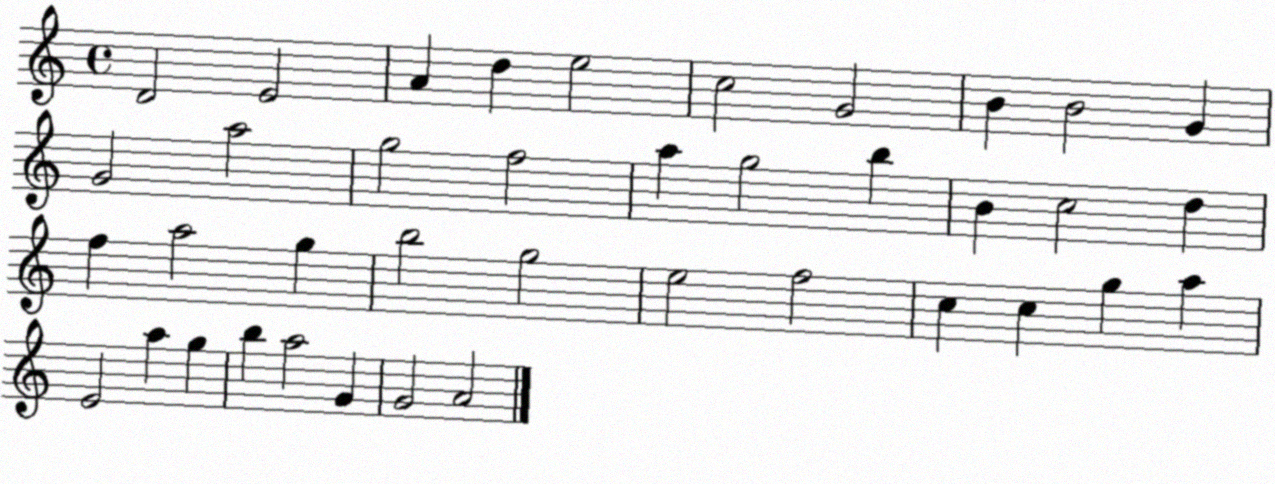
X:1
T:
M:C
L:1/8
K:C
D4 E4 | A2 d2 e4 | c4 G4 | B2 B4 G2 |
G4 a4 | g4 f4 | a2 g4 b2 | B2 c4 d2 |
f2 a4 g2 | b4 g4 | e4 f4 | c2 c2 g2 a2 |
E4 a2 g2 | b2 a4 G2 | G4 A4 |]